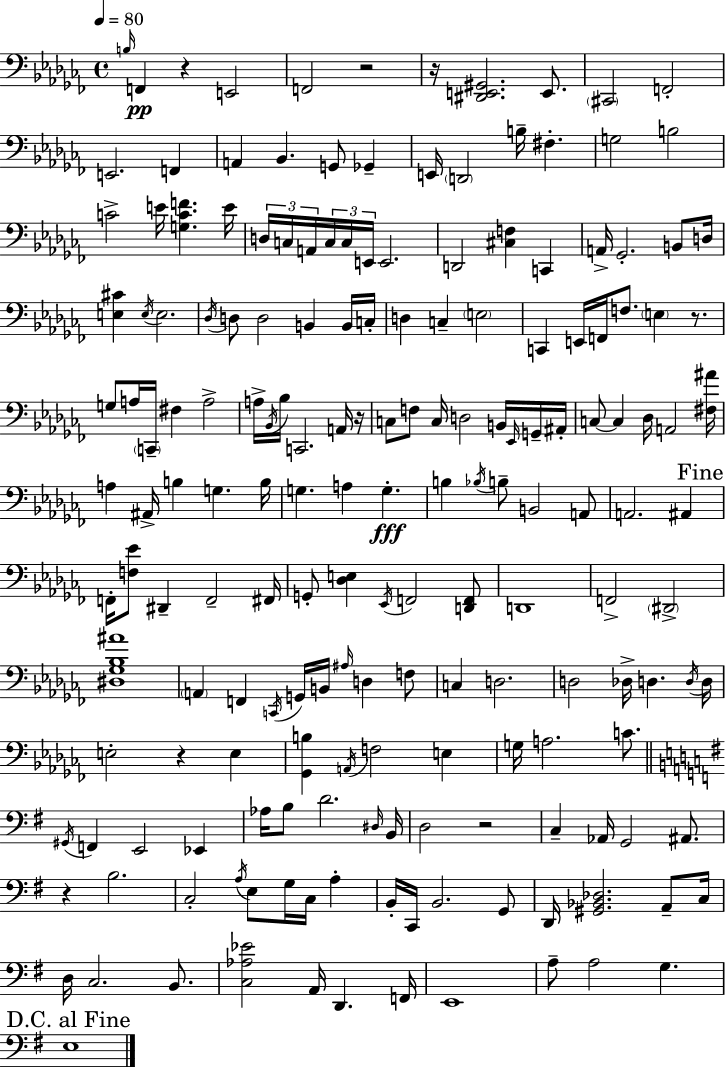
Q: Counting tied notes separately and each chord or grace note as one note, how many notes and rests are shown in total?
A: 180